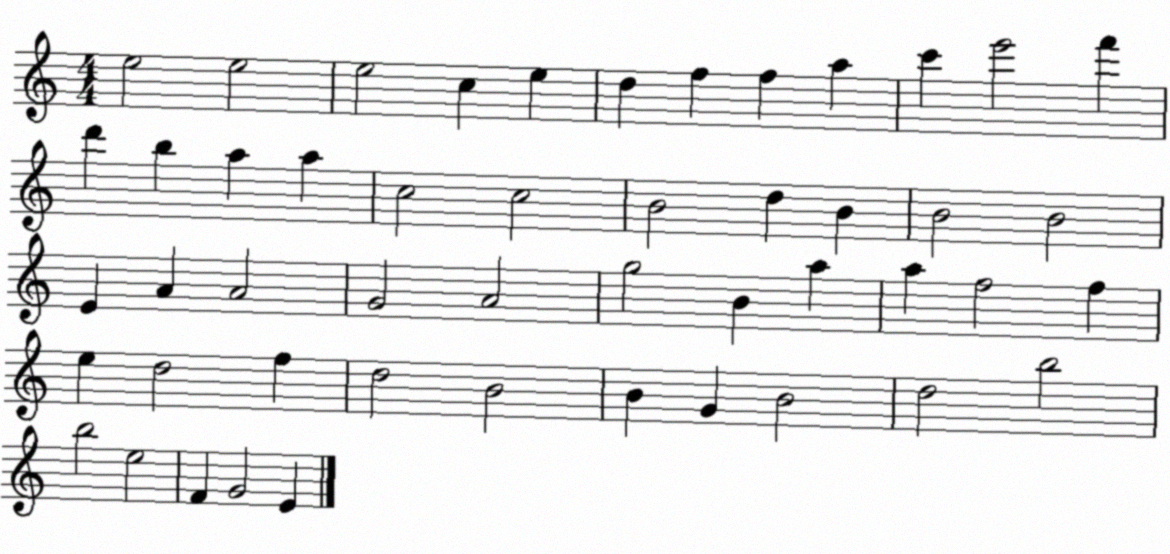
X:1
T:
M:4/4
L:1/8
K:C
e4 e4 | e4 c2 e2 | d2 f2 f2 a2 | c'2 e'4 f'2 |
d'2 b2 a2 a2 | c4 c4 | B4 d2 B2 | B4 B4 |
E2 A2 A4 | G4 A4 | g4 B2 a2 | a2 f4 f2 |
e2 d4 f2 | d4 B4 | B2 G2 B4 | d4 b4 |
b4 e4 | F2 G4 E2 |]